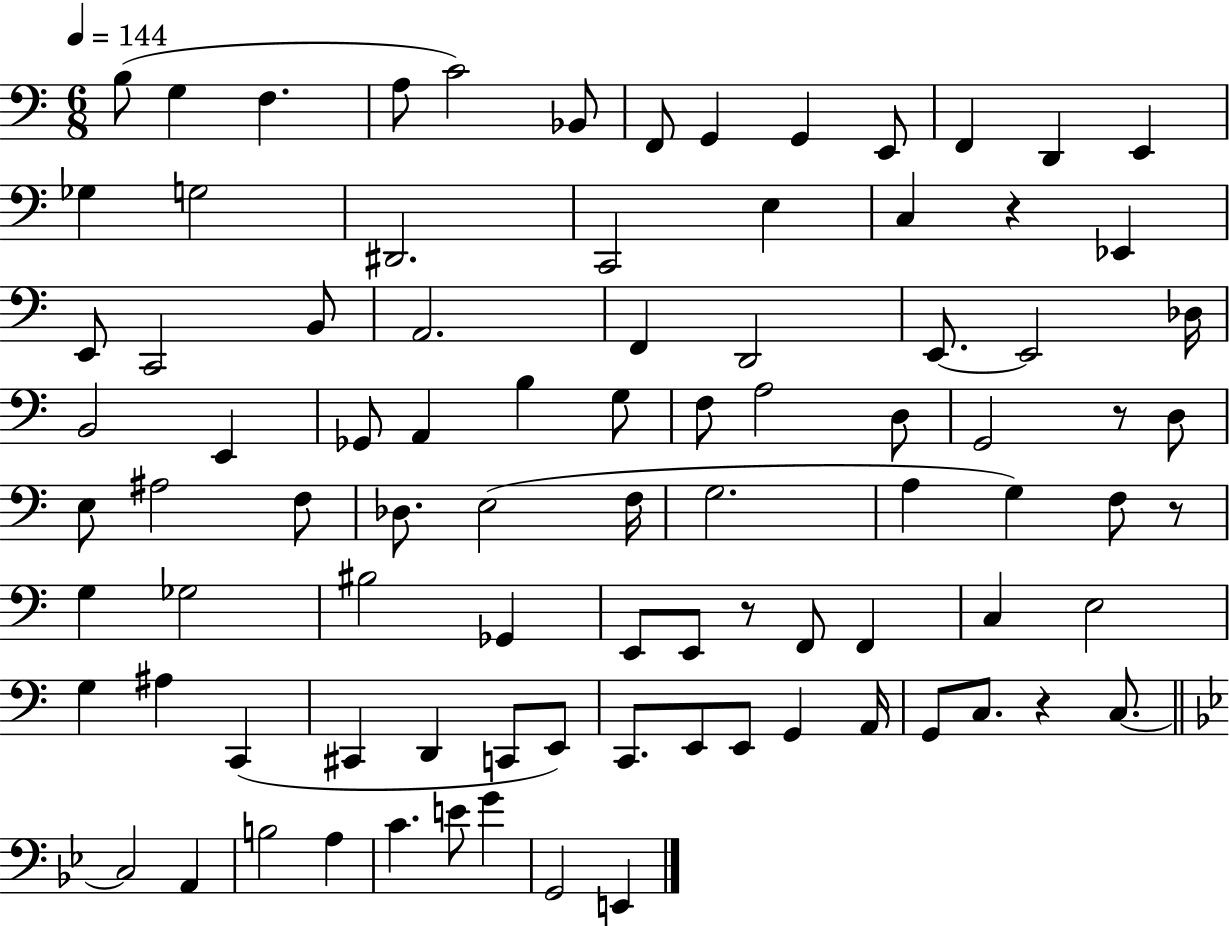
X:1
T:
M:6/8
L:1/8
Q:1/4=144
K:C clef=bass
(B, G,2 F,3 | A, C4) _B,, | F,, G,,2 G,,2 E,, | F,,2 D,,2 E,,2 |
_G,2 =G,4 | ^D,,6 | C,,4 E,2 | C,2 z2 _E,,2 |
E,, C,,4 B,, | A,,6 | F,,2 D,,4 | E,,3/2- E,,4 _D,/2 |
B,,4 E,,2 | _G,, A,,2 B,2 =G, | F, A,4 D, | G,,4 z D, |
E, ^A,4 F, | _D,3/2 (E,4 F,/2 | G,6 | A,2 G,2) F, z |
G,2 _G,4 | ^B,4 _G,,2 | E,, E,, z F,, F,,2 | C,2 E,4 |
G,2 ^A,2 (C,,2 | ^C,,2 D,,2 =C,, E,,) | C,,3/2 E,, E,, G,,2 A,,/2 | G,, C,3/2 z2 C,3/2- ||
K:Gm clef=bass
C,4 A,,2 | =B,4 A,2 | C3 =E G2 | G,,4 =E,,2 |]